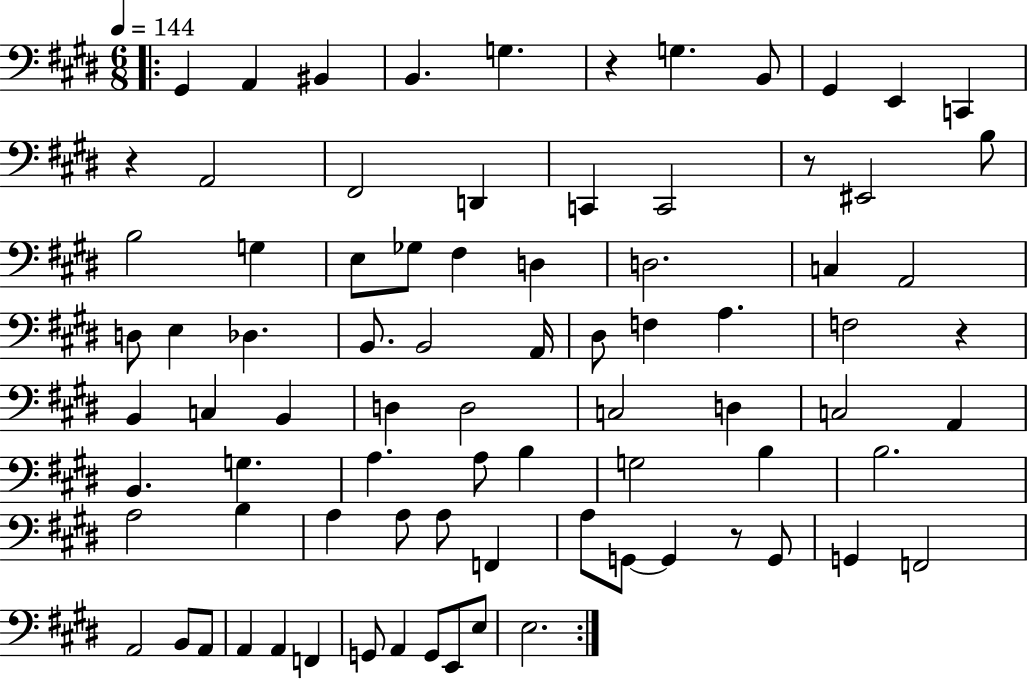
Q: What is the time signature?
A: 6/8